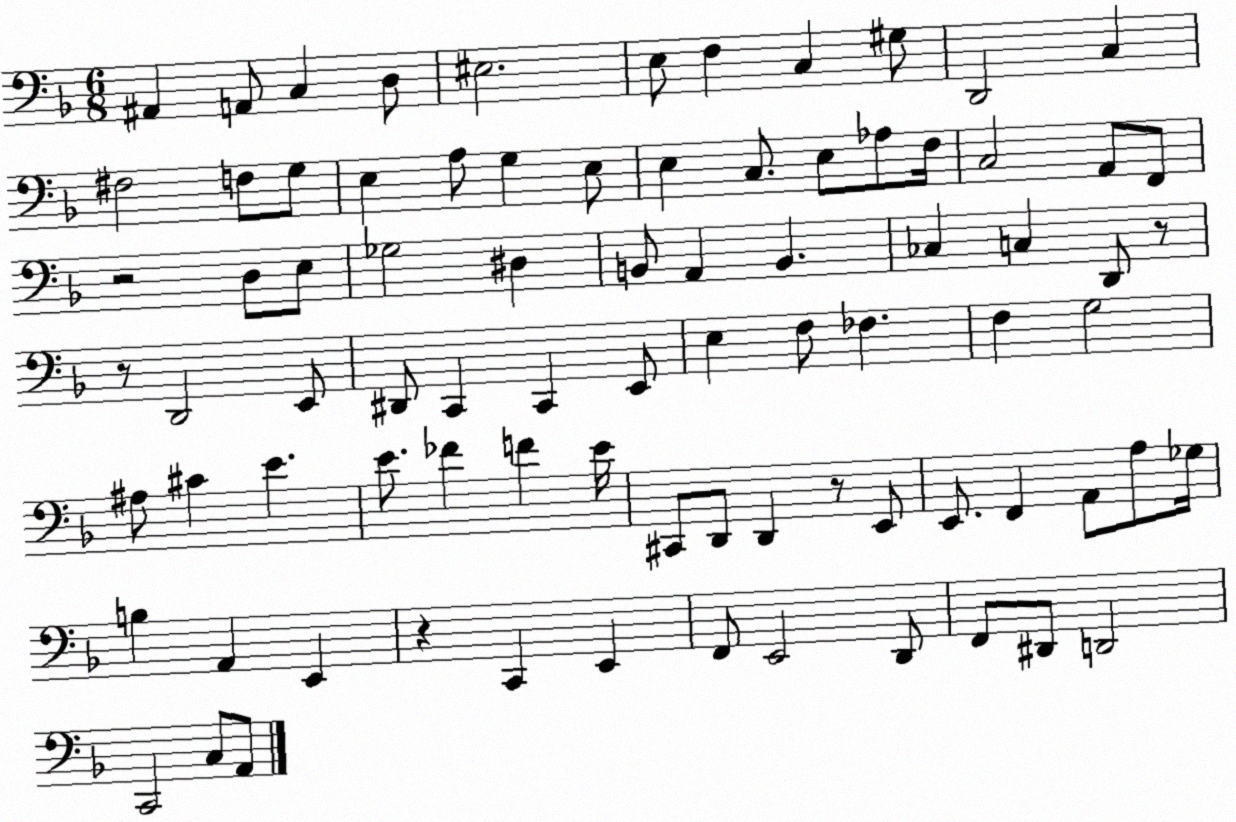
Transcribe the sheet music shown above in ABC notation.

X:1
T:
M:6/8
L:1/8
K:F clef=bass
^A,,2 =A,, C,2 D, | ^E,6 | E, F,2 C,2 ^G, | D,,4 C,2 |
^F,4 =F, G, | E,2 A, G,2 E, | E,2 C,3/2 E, _A, F,/2 | C,4 A,, F,, |
z4 D, E, | _G,4 ^D,2 | =B,, A,,2 =B,,3 | _C,2 =C,2 D,, z |
z D,,4 E,, | ^D,, C,,2 C,,2 E,, | E,2 F, _F,3 | F,2 G,4 |
^A, ^C2 E3 | E3/2 _F2 =F2 E/2 | ^C,, D,, D,,2 z E,, | E,,3/2 F,,2 A,, A, _G,/2 |
=B,2 A,,2 E,,2 | z2 C,,2 E,,2 | F,, E,,4 D,, | F,, ^D,, =D,,4 |
C,,4 C, A,, |]